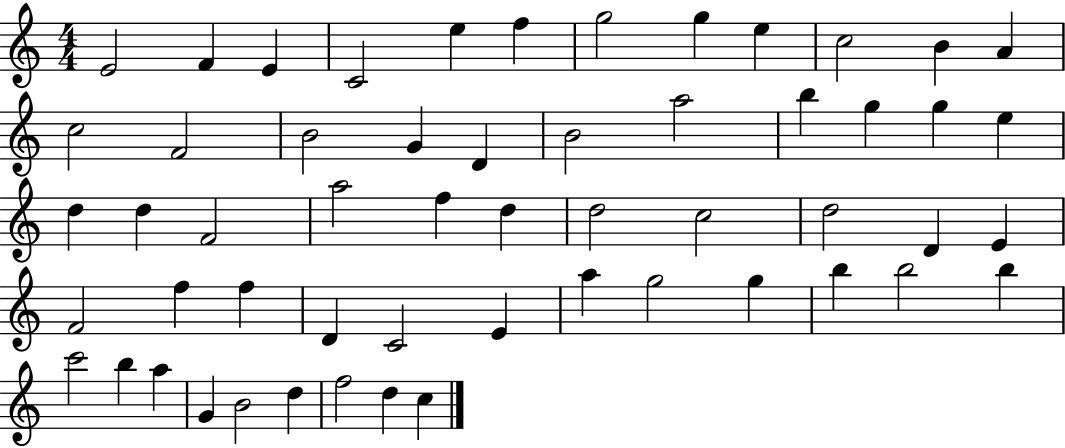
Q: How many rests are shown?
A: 0